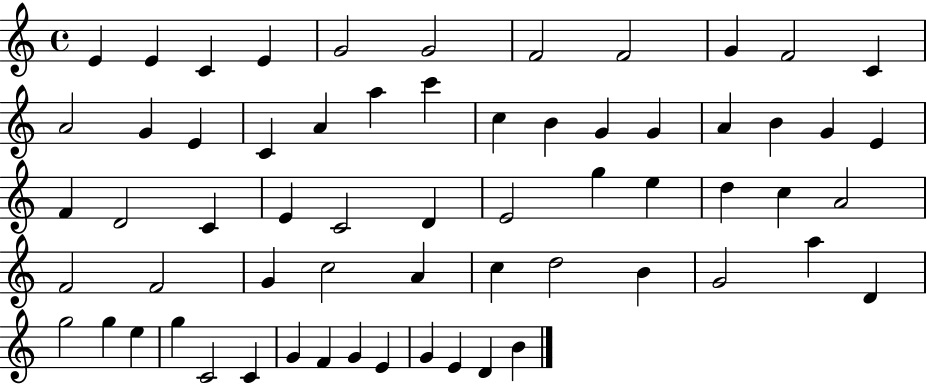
E4/q E4/q C4/q E4/q G4/h G4/h F4/h F4/h G4/q F4/h C4/q A4/h G4/q E4/q C4/q A4/q A5/q C6/q C5/q B4/q G4/q G4/q A4/q B4/q G4/q E4/q F4/q D4/h C4/q E4/q C4/h D4/q E4/h G5/q E5/q D5/q C5/q A4/h F4/h F4/h G4/q C5/h A4/q C5/q D5/h B4/q G4/h A5/q D4/q G5/h G5/q E5/q G5/q C4/h C4/q G4/q F4/q G4/q E4/q G4/q E4/q D4/q B4/q